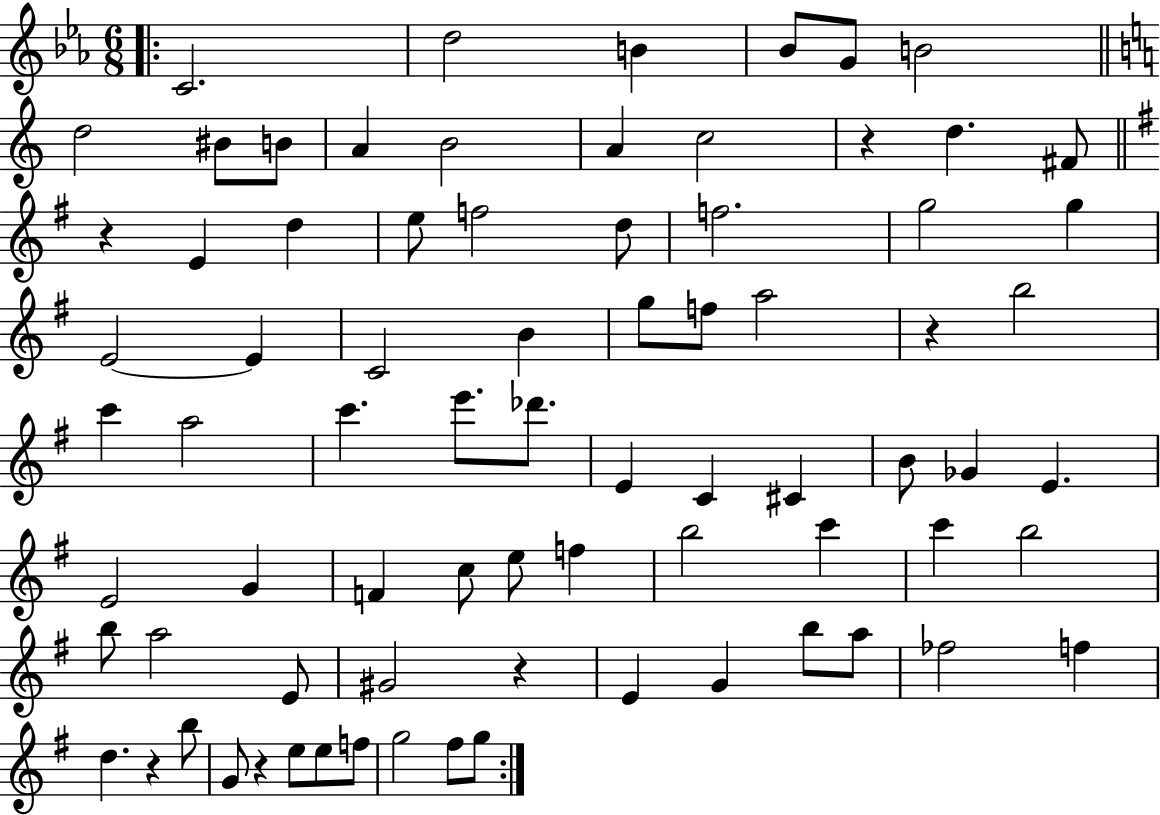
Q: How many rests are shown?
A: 6